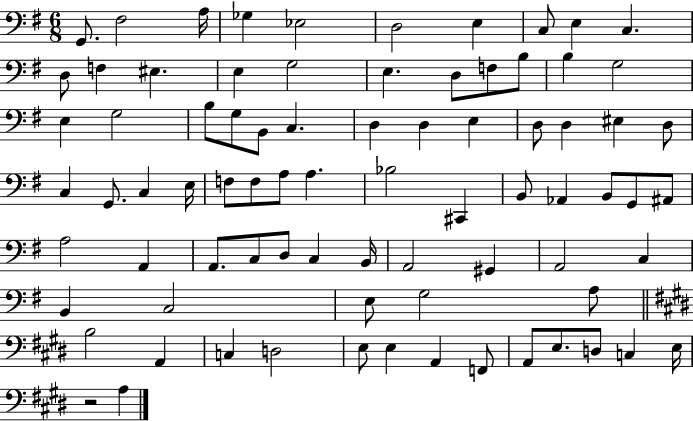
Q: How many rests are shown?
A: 1